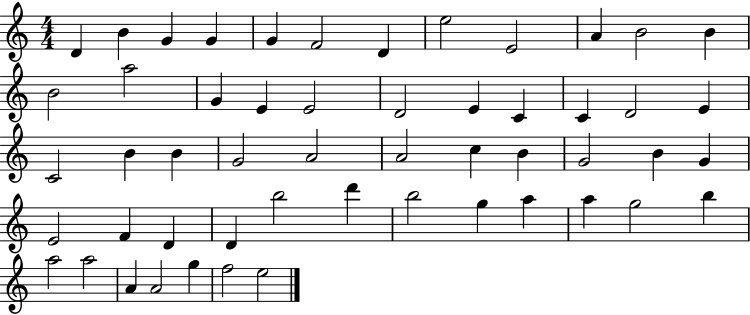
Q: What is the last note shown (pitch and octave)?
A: E5